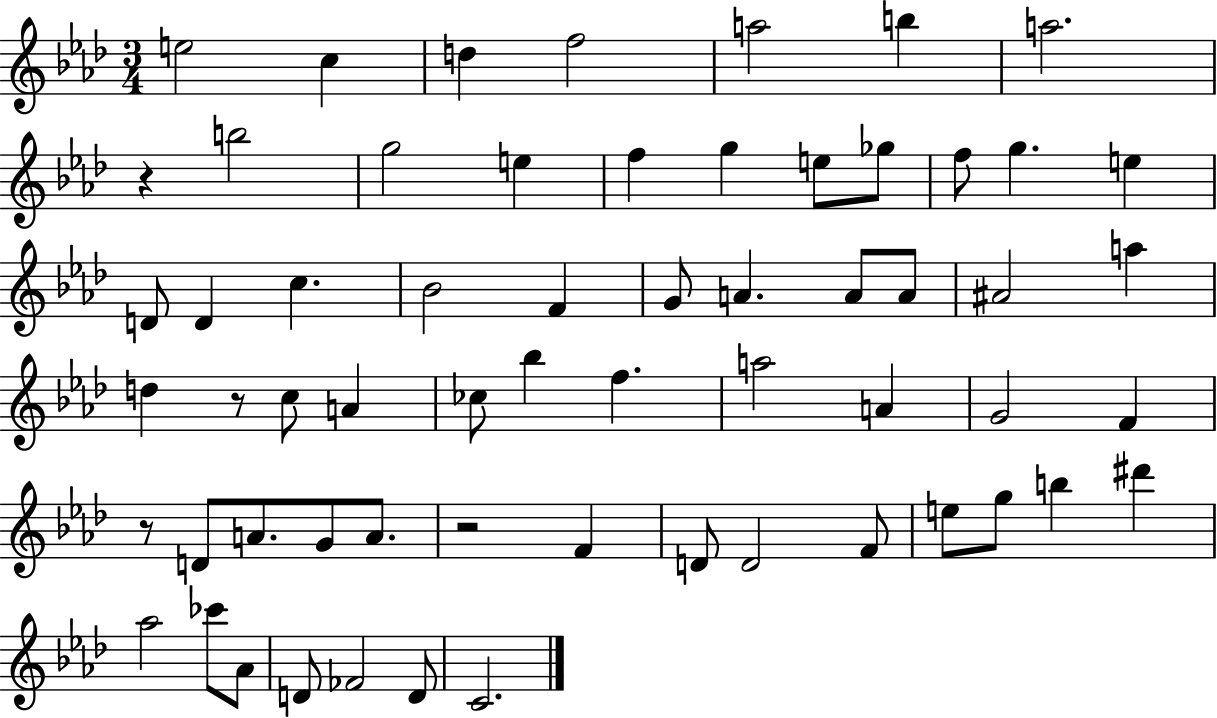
{
  \clef treble
  \numericTimeSignature
  \time 3/4
  \key aes \major
  e''2 c''4 | d''4 f''2 | a''2 b''4 | a''2. | \break r4 b''2 | g''2 e''4 | f''4 g''4 e''8 ges''8 | f''8 g''4. e''4 | \break d'8 d'4 c''4. | bes'2 f'4 | g'8 a'4. a'8 a'8 | ais'2 a''4 | \break d''4 r8 c''8 a'4 | ces''8 bes''4 f''4. | a''2 a'4 | g'2 f'4 | \break r8 d'8 a'8. g'8 a'8. | r2 f'4 | d'8 d'2 f'8 | e''8 g''8 b''4 dis'''4 | \break aes''2 ces'''8 aes'8 | d'8 fes'2 d'8 | c'2. | \bar "|."
}